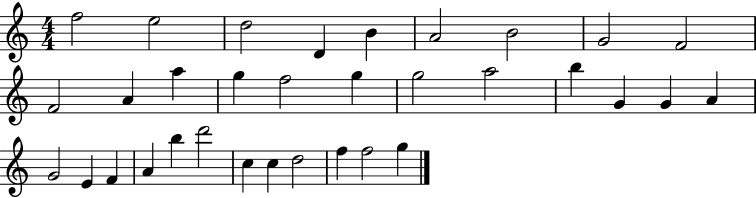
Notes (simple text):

F5/h E5/h D5/h D4/q B4/q A4/h B4/h G4/h F4/h F4/h A4/q A5/q G5/q F5/h G5/q G5/h A5/h B5/q G4/q G4/q A4/q G4/h E4/q F4/q A4/q B5/q D6/h C5/q C5/q D5/h F5/q F5/h G5/q